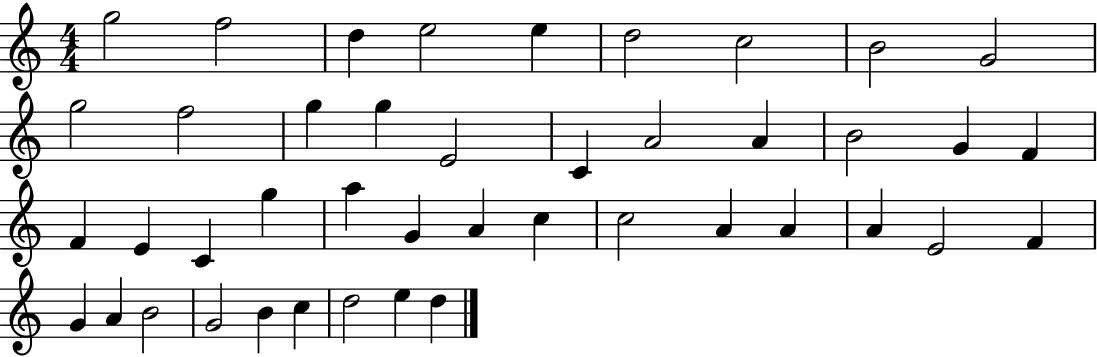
X:1
T:
M:4/4
L:1/8
K:C
g4 f4 | d2 e4 e2 | d4 c4 | B4 G4 |
g4 f4 | g2 g2 E4 | C2 A4 A2 | B4 G2 F2 |
F2 E2 C2 g2 | a2 G2 A2 c2 | c4 A2 A2 | A2 E4 F2 |
G2 A2 B4 | G4 B2 c2 | d4 e2 d2 |]